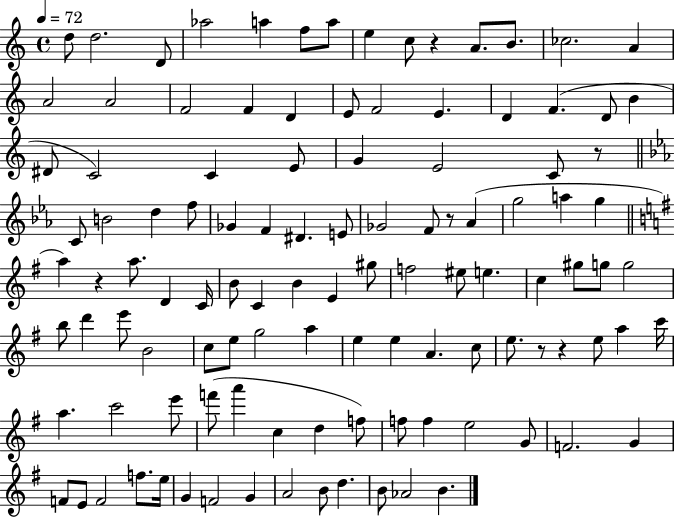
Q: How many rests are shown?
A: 6